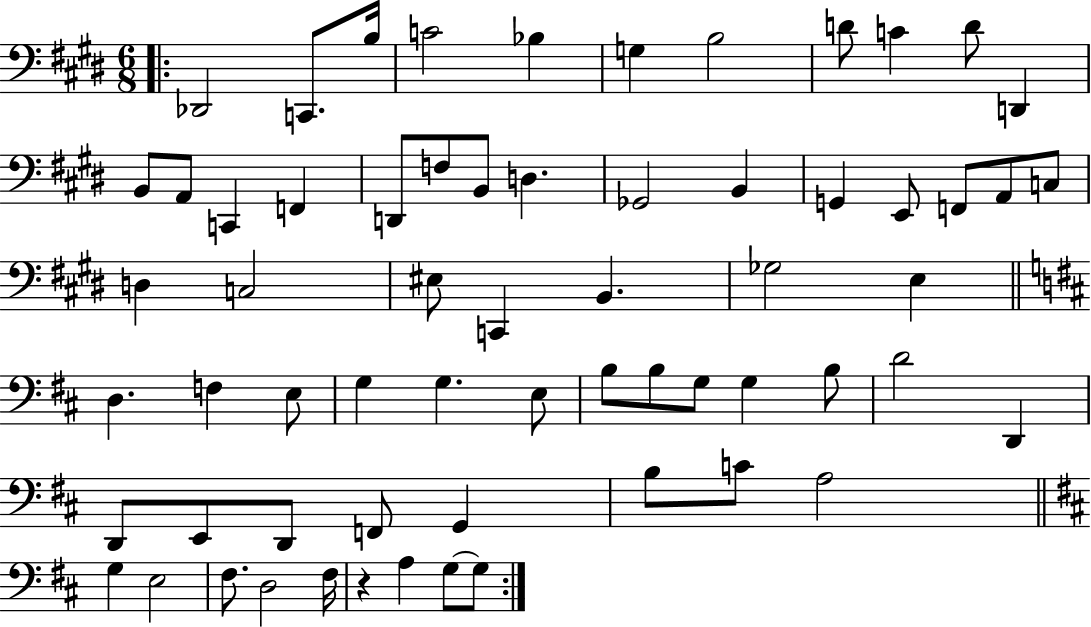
Db2/h C2/e. B3/s C4/h Bb3/q G3/q B3/h D4/e C4/q D4/e D2/q B2/e A2/e C2/q F2/q D2/e F3/e B2/e D3/q. Gb2/h B2/q G2/q E2/e F2/e A2/e C3/e D3/q C3/h E#3/e C2/q B2/q. Gb3/h E3/q D3/q. F3/q E3/e G3/q G3/q. E3/e B3/e B3/e G3/e G3/q B3/e D4/h D2/q D2/e E2/e D2/e F2/e G2/q B3/e C4/e A3/h G3/q E3/h F#3/e. D3/h F#3/s R/q A3/q G3/e G3/e